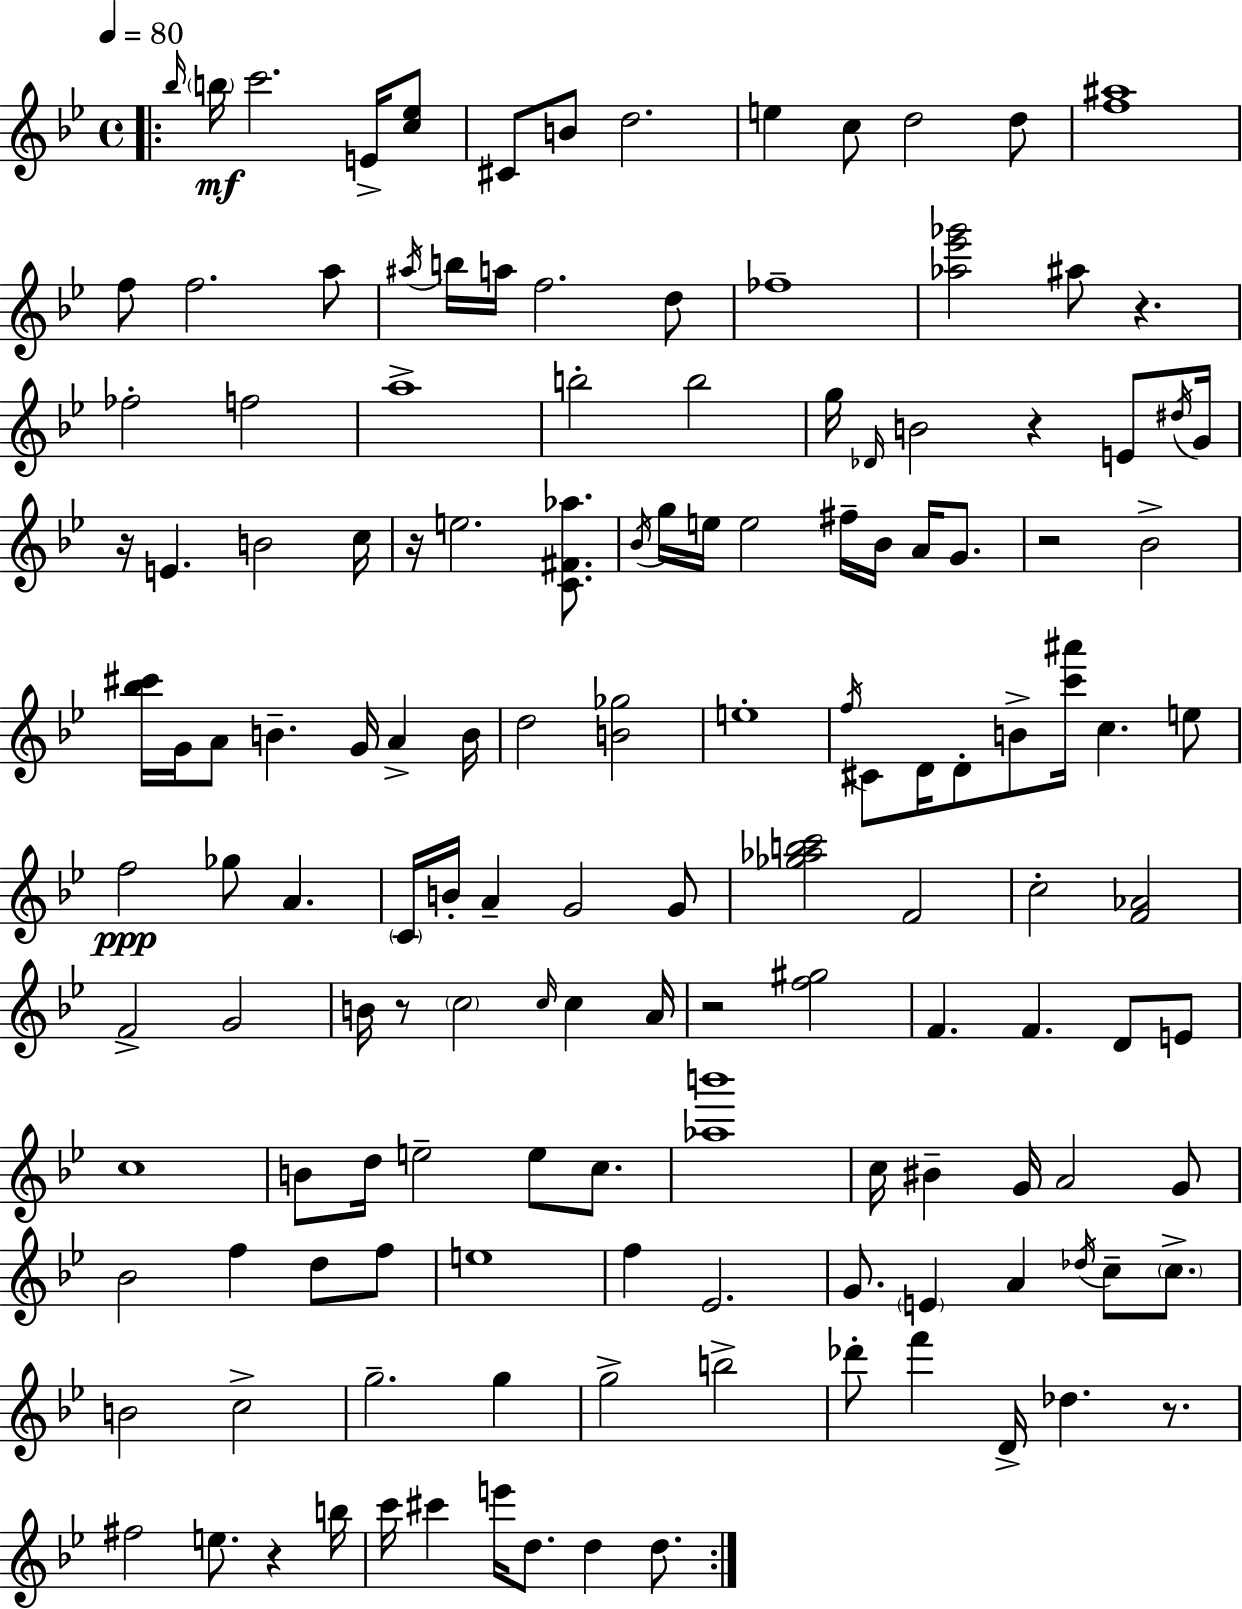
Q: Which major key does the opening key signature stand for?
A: Bb major